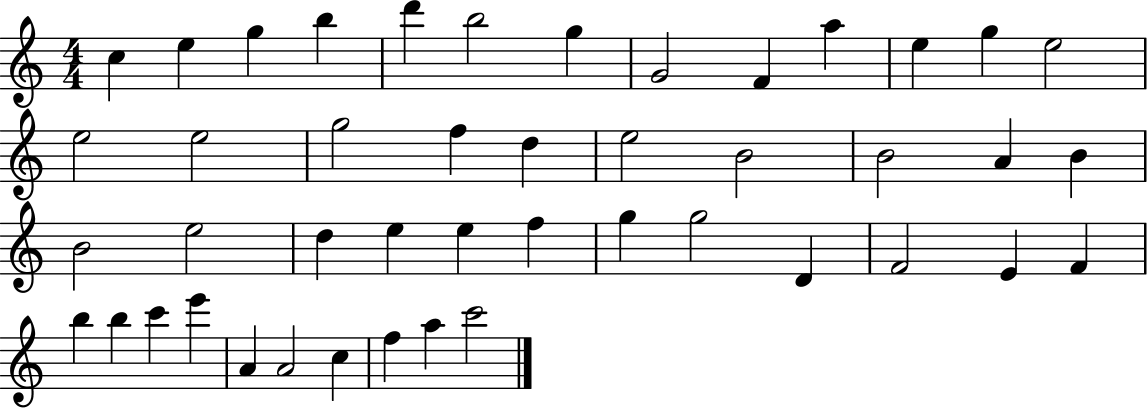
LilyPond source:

{
  \clef treble
  \numericTimeSignature
  \time 4/4
  \key c \major
  c''4 e''4 g''4 b''4 | d'''4 b''2 g''4 | g'2 f'4 a''4 | e''4 g''4 e''2 | \break e''2 e''2 | g''2 f''4 d''4 | e''2 b'2 | b'2 a'4 b'4 | \break b'2 e''2 | d''4 e''4 e''4 f''4 | g''4 g''2 d'4 | f'2 e'4 f'4 | \break b''4 b''4 c'''4 e'''4 | a'4 a'2 c''4 | f''4 a''4 c'''2 | \bar "|."
}